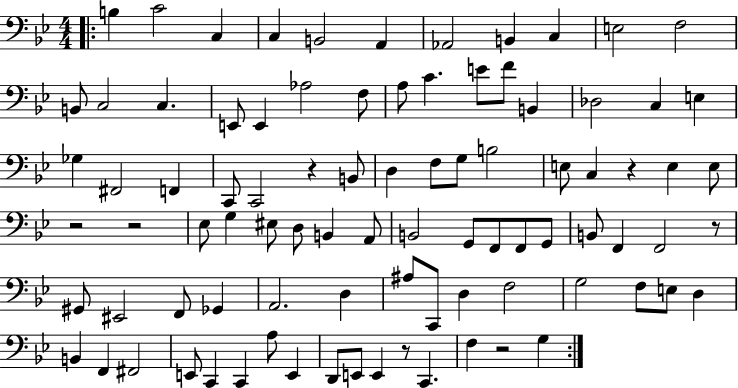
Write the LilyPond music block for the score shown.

{
  \clef bass
  \numericTimeSignature
  \time 4/4
  \key bes \major
  \repeat volta 2 { \bar ".|:" b4 c'2 c4 | c4 b,2 a,4 | aes,2 b,4 c4 | e2 f2 | \break b,8 c2 c4. | e,8 e,4 aes2 f8 | a8 c'4. e'8 f'8 b,4 | des2 c4 e4 | \break ges4 fis,2 f,4 | c,8 c,2 r4 b,8 | d4 f8 g8 b2 | e8 c4 r4 e4 e8 | \break r2 r2 | ees8 g4 eis8 d8 b,4 a,8 | b,2 g,8 f,8 f,8 g,8 | b,8 f,4 f,2 r8 | \break gis,8 eis,2 f,8 ges,4 | a,2. d4 | ais8 c,8 d4 f2 | g2 f8 e8 d4 | \break b,4 f,4 fis,2 | e,8 c,4 c,4 a8 e,4 | d,8 e,8 e,4 r8 c,4. | f4 r2 g4 | \break }
}